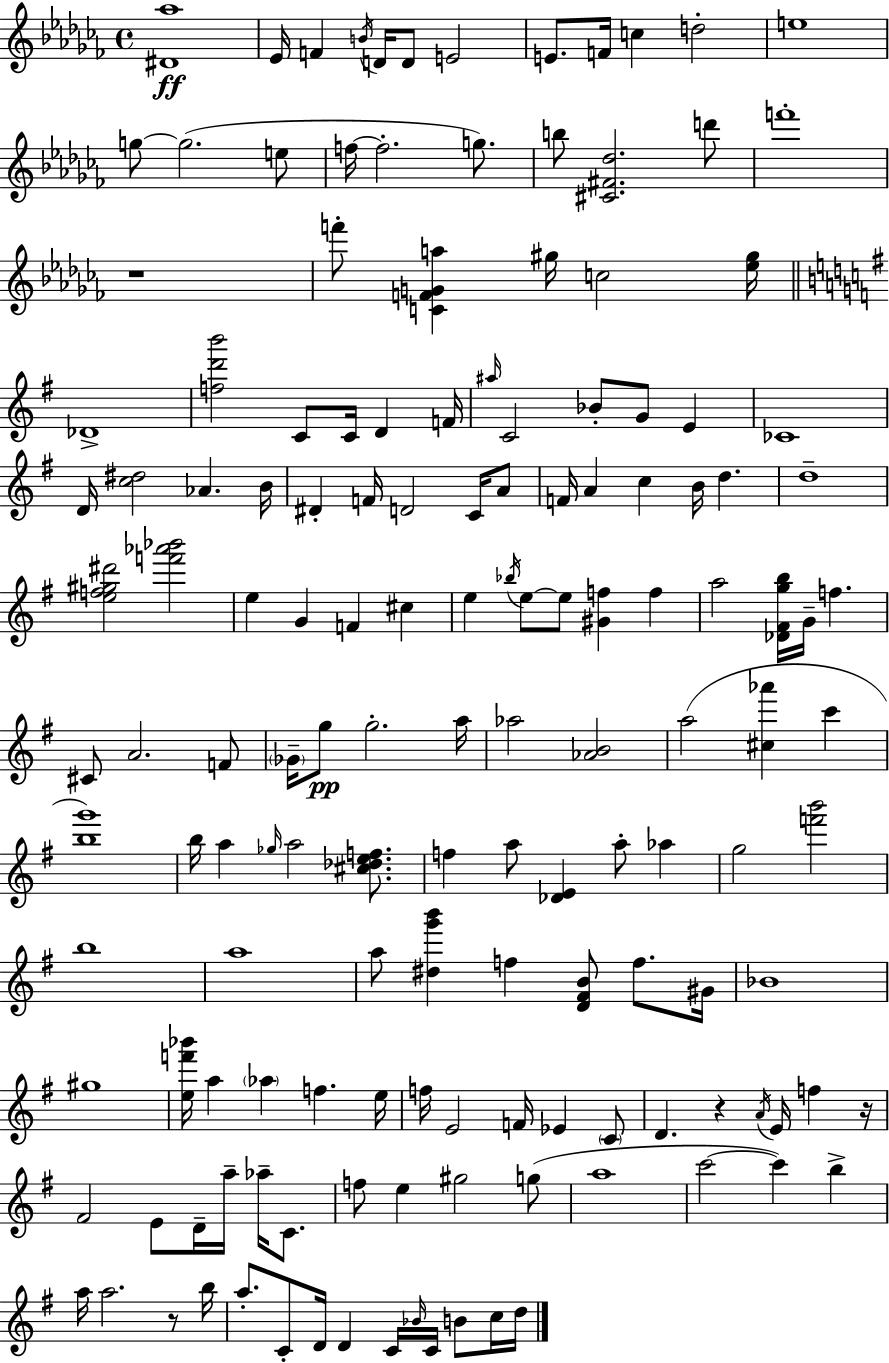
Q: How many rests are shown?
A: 4